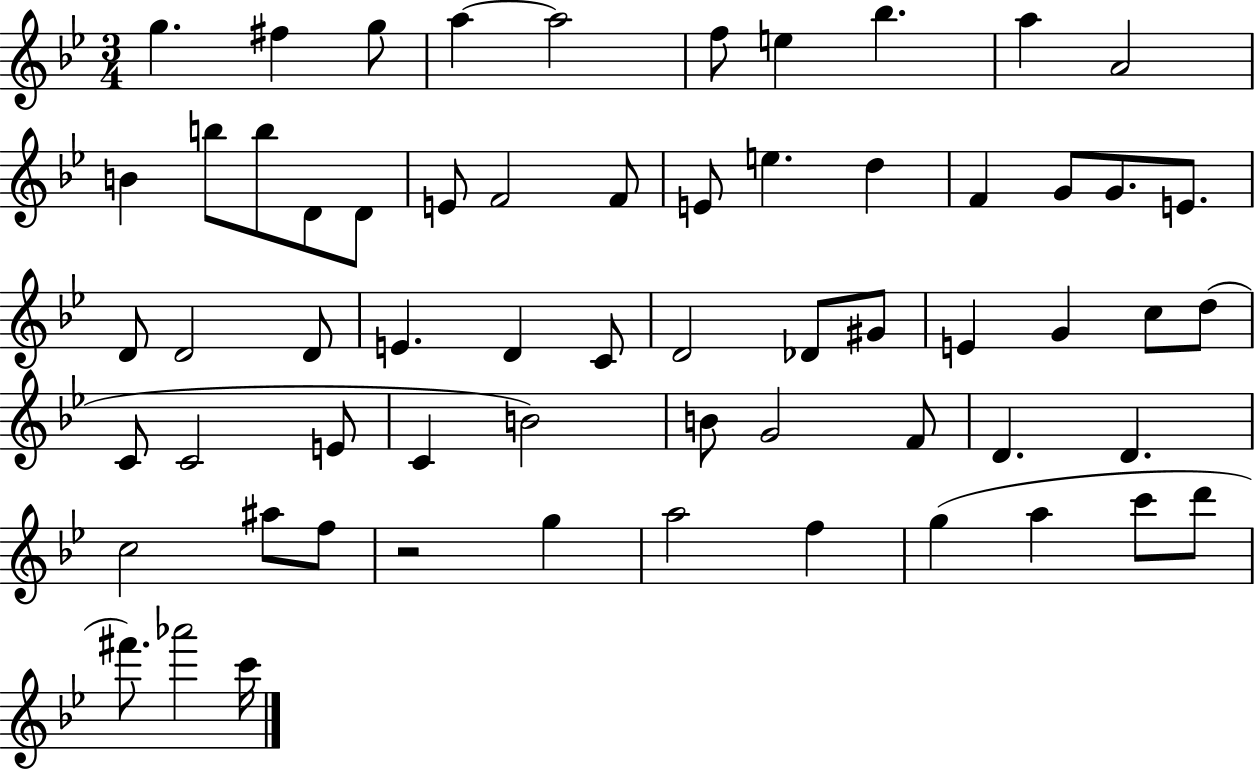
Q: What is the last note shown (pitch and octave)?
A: C6